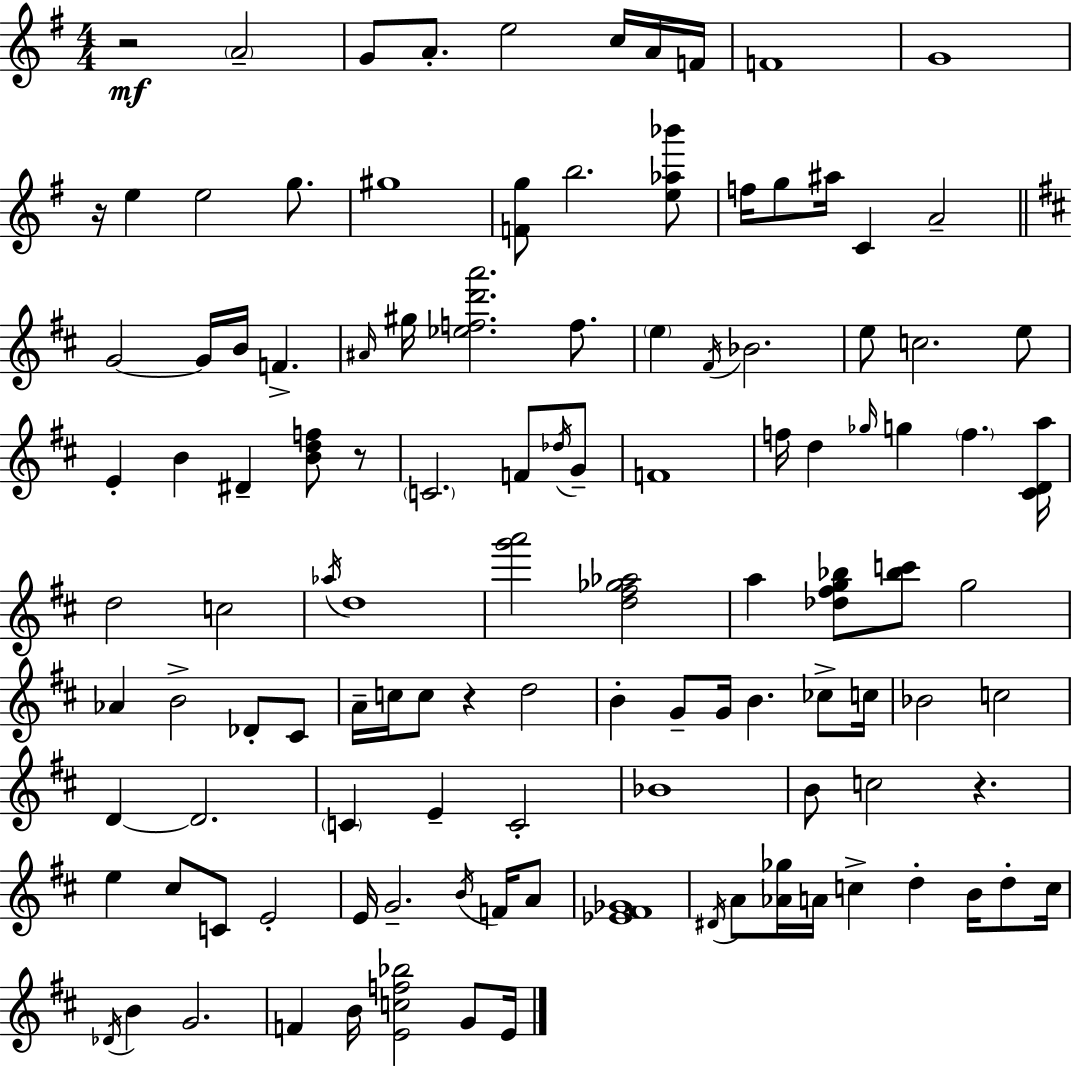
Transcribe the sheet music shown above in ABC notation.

X:1
T:
M:4/4
L:1/8
K:Em
!mf!z4 !tenuto!A4 | G .A3/2 e4 c/2 A/2 =F/2 | =F8 | G8 |
z/2 e2 e4 g3/2 | ^g8 | [=Fg] b6 [e_a_b'] | =f/2 g ^a/2 C2 !tenuto!=A4 ||
K:D
G4- G/2 B/2 !accent!=F3 | {^A/2} ^g/2 [_e=fd'=a']6 =f3/2 | e2 {/F/2} _B6 | e =c6 e |
.E2 B2 !tenuto!^D2 [B=d=f] z | =C6 =F {/_d/2} !tenuto!G | =F8 | =f/2 d2 {_g/2} =g2 =f3 [CDa]/2 |
d4 =c4 | {/_a/2} d8 | [g'a']4 [df_g_a]4 | a2 [_dfg_b] [_b=c'] g4 |
_A2 !accent!B4 ._D C | !tenuto!A/2 =c/2 =c z2 d4 | .B2 !tenuto!G G/2 B3 !accent!_c =c/2 | _B4 =c4 |
D2- D6 | =C2 !tenuto!E2 .=C4 | _B8 | B =c4 z3 |
e2 c =C .E4 | E/2 !tenuto!G6 {/B/2} =F/2 A | [_EF_G]8 | {/^D/2} A [_A_g]/2 =A/2 !accent!=c2 .=d2 B/2 .=d =c/2 |
{/_D/2} B2 G6 | =F2 B/2 [E=c=f_b]4 G E/2 |]